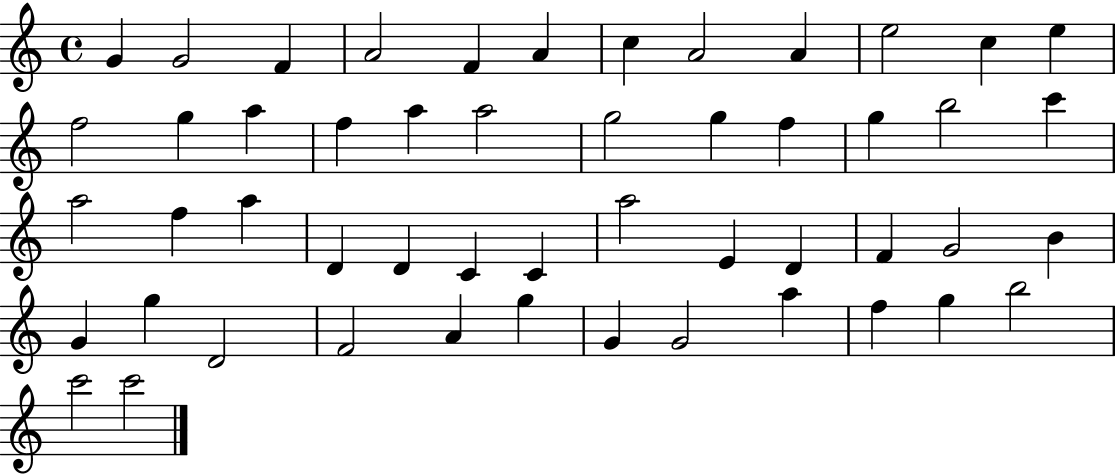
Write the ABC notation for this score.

X:1
T:
M:C
L:1/8
K:C
G2 G4 F2 | A4 F2 A2 | c2 A4 A2 | e4 c2 e2 |
f4 g2 a2 | f2 a2 a4 | g4 g2 f2 | g2 b4 c'2 |
a4 f2 a2 | D2 D2 C2 C2 | a4 E2 D2 | F2 G4 B2 |
G2 g2 D4 | F4 A2 g2 | G2 G4 a2 | f2 g2 b4 |
c'4 c'4 |]